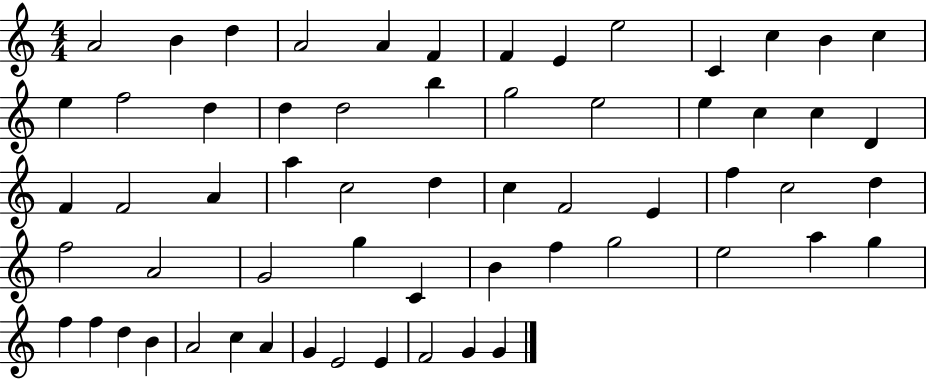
{
  \clef treble
  \numericTimeSignature
  \time 4/4
  \key c \major
  a'2 b'4 d''4 | a'2 a'4 f'4 | f'4 e'4 e''2 | c'4 c''4 b'4 c''4 | \break e''4 f''2 d''4 | d''4 d''2 b''4 | g''2 e''2 | e''4 c''4 c''4 d'4 | \break f'4 f'2 a'4 | a''4 c''2 d''4 | c''4 f'2 e'4 | f''4 c''2 d''4 | \break f''2 a'2 | g'2 g''4 c'4 | b'4 f''4 g''2 | e''2 a''4 g''4 | \break f''4 f''4 d''4 b'4 | a'2 c''4 a'4 | g'4 e'2 e'4 | f'2 g'4 g'4 | \break \bar "|."
}